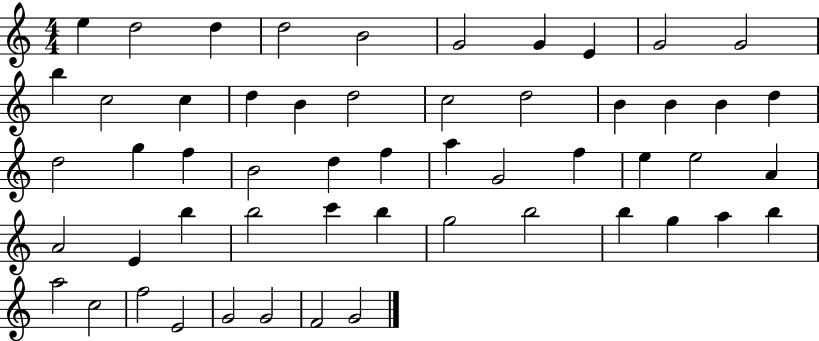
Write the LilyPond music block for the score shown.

{
  \clef treble
  \numericTimeSignature
  \time 4/4
  \key c \major
  e''4 d''2 d''4 | d''2 b'2 | g'2 g'4 e'4 | g'2 g'2 | \break b''4 c''2 c''4 | d''4 b'4 d''2 | c''2 d''2 | b'4 b'4 b'4 d''4 | \break d''2 g''4 f''4 | b'2 d''4 f''4 | a''4 g'2 f''4 | e''4 e''2 a'4 | \break a'2 e'4 b''4 | b''2 c'''4 b''4 | g''2 b''2 | b''4 g''4 a''4 b''4 | \break a''2 c''2 | f''2 e'2 | g'2 g'2 | f'2 g'2 | \break \bar "|."
}